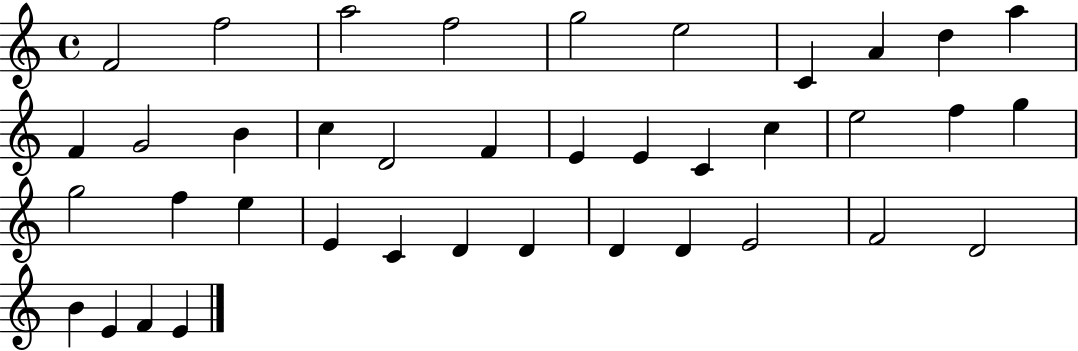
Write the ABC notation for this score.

X:1
T:
M:C
L:1/8
K:C
F4 f4 | a4 f4 | g4 e4 | C2 A2 d2 a2 |
F2 G4 B2 | c2 D4 F2 | E2 E2 C2 c2 | e4 f2 g2 |
g4 f2 e2 | E2 C2 D2 D2 | D2 D2 E4 | F4 D4 |
B2 E2 F2 E2 |]